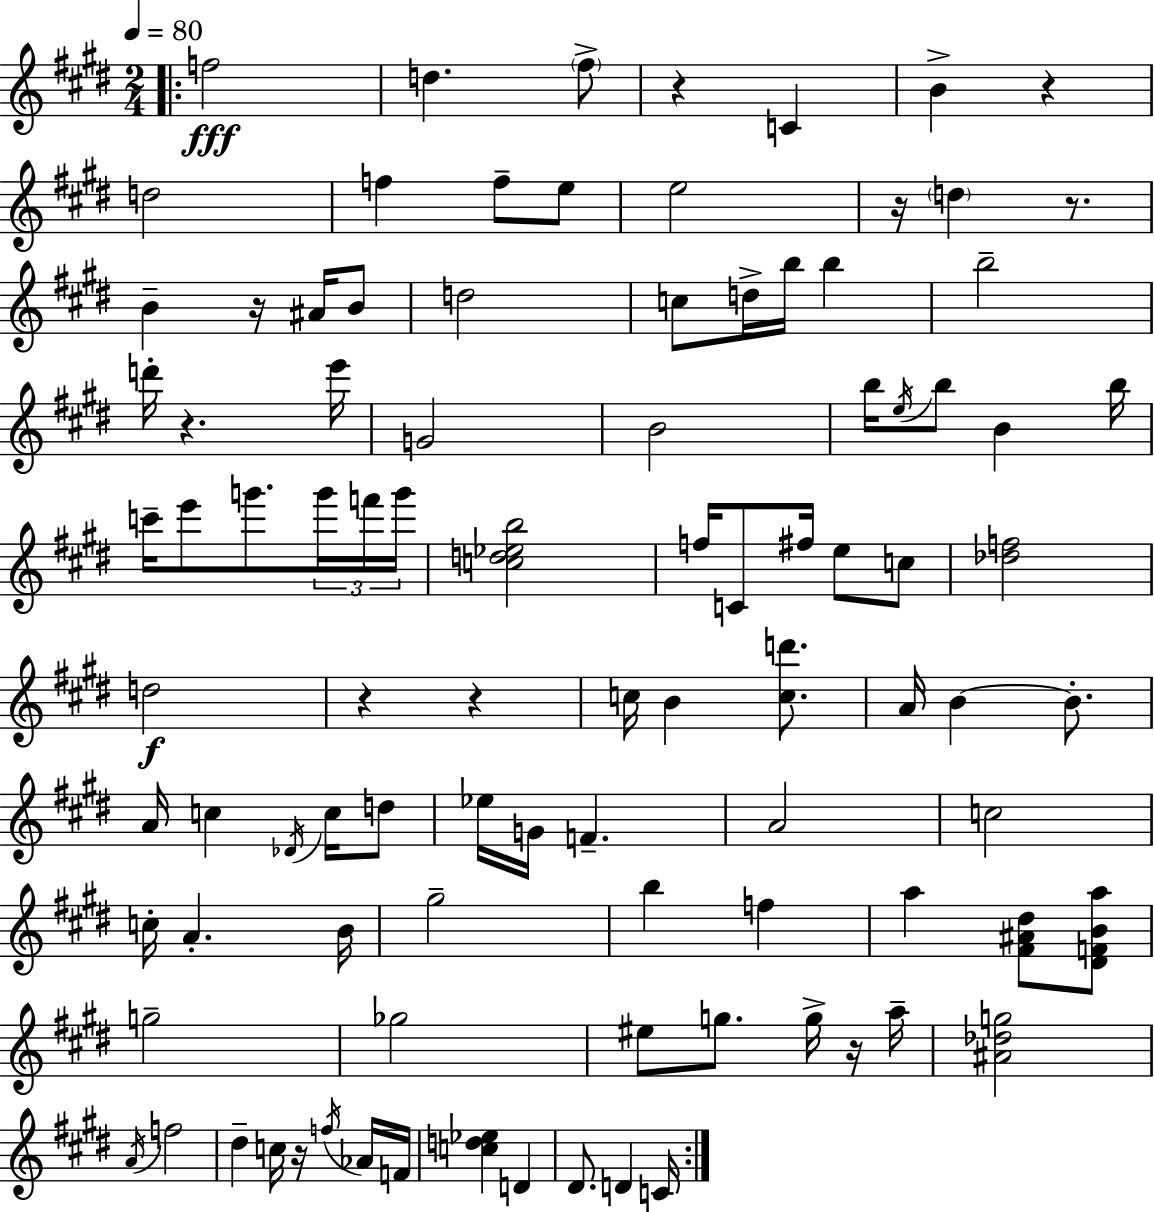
F5/h D5/q. F#5/e R/q C4/q B4/q R/q D5/h F5/q F5/e E5/e E5/h R/s D5/q R/e. B4/q R/s A#4/s B4/e D5/h C5/e D5/s B5/s B5/q B5/h D6/s R/q. E6/s G4/h B4/h B5/s {E5/s} B5/e B4/q B5/s C6/s E6/e G6/e. 3(G6/s F6/s G6/s) [C5,D5,Eb5,B5]/h F5/s C4/e F#5/s E5/e C5/e [Db5,F5]/h D5/h R/q R/q C5/s B4/q [C5,D6]/e. A4/s B4/q B4/e. A4/s C5/q {Db4/s} C5/s D5/e Eb5/s G4/s F4/q. A4/h C5/h C5/s A4/q. B4/s G#5/h B5/q F5/q A5/q [F#4,A#4,D#5]/e [D#4,F4,B4,A5]/e G5/h Gb5/h E#5/e G5/e. G5/s R/s A5/s [A#4,Db5,G5]/h {A4/s} F5/h D#5/q C5/s R/s {F5/s} Ab4/s F4/s [C5,D5,Eb5]/q D4/q D#4/e. D4/q C4/s